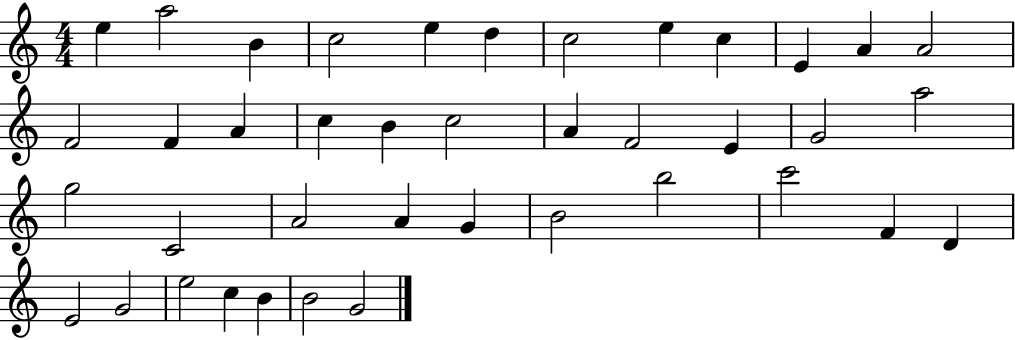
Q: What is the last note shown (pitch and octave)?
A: G4